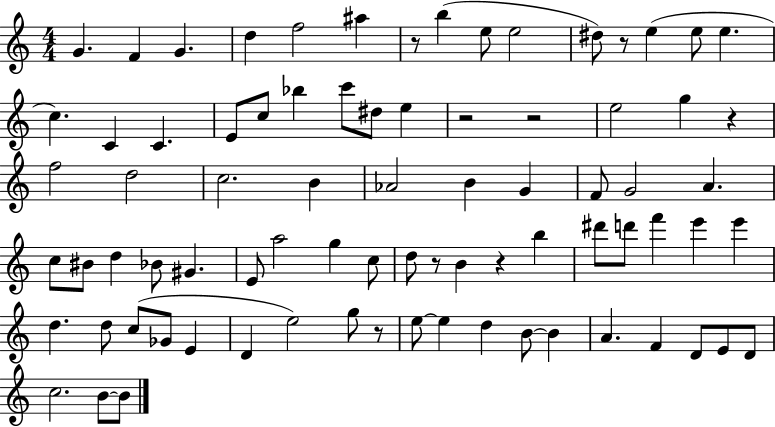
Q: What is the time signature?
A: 4/4